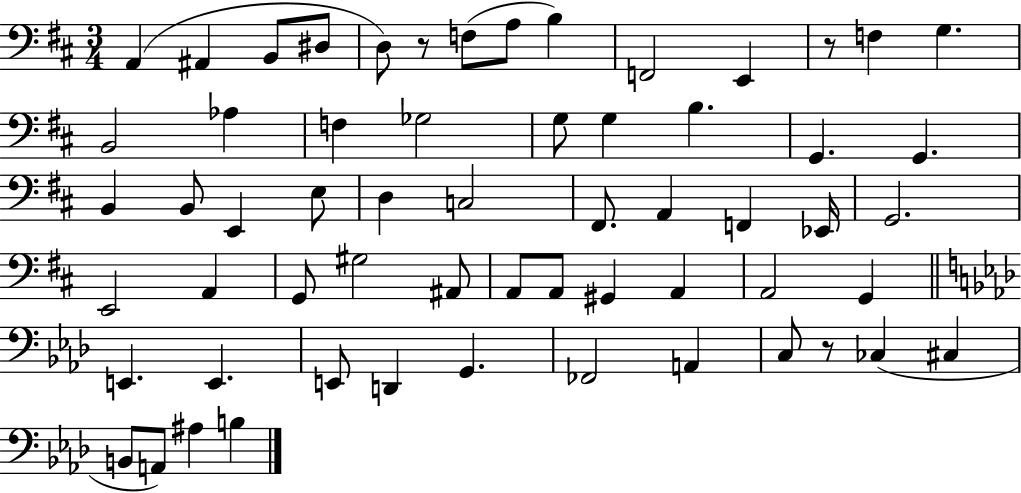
A2/q A#2/q B2/e D#3/e D3/e R/e F3/e A3/e B3/q F2/h E2/q R/e F3/q G3/q. B2/h Ab3/q F3/q Gb3/h G3/e G3/q B3/q. G2/q. G2/q. B2/q B2/e E2/q E3/e D3/q C3/h F#2/e. A2/q F2/q Eb2/s G2/h. E2/h A2/q G2/e G#3/h A#2/e A2/e A2/e G#2/q A2/q A2/h G2/q E2/q. E2/q. E2/e D2/q G2/q. Fb2/h A2/q C3/e R/e Cb3/q C#3/q B2/e A2/e A#3/q B3/q